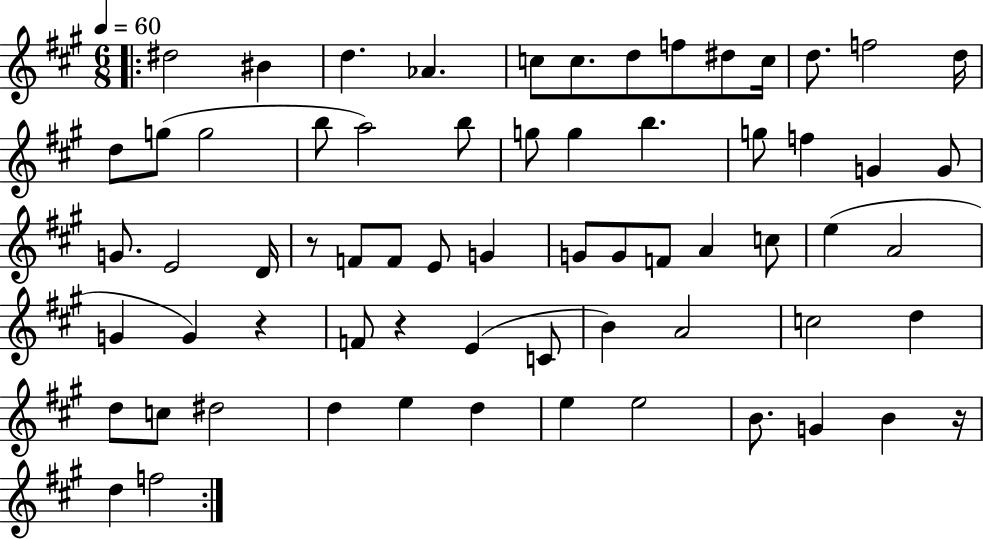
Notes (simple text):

D#5/h B#4/q D5/q. Ab4/q. C5/e C5/e. D5/e F5/e D#5/e C5/s D5/e. F5/h D5/s D5/e G5/e G5/h B5/e A5/h B5/e G5/e G5/q B5/q. G5/e F5/q G4/q G4/e G4/e. E4/h D4/s R/e F4/e F4/e E4/e G4/q G4/e G4/e F4/e A4/q C5/e E5/q A4/h G4/q G4/q R/q F4/e R/q E4/q C4/e B4/q A4/h C5/h D5/q D5/e C5/e D#5/h D5/q E5/q D5/q E5/q E5/h B4/e. G4/q B4/q R/s D5/q F5/h